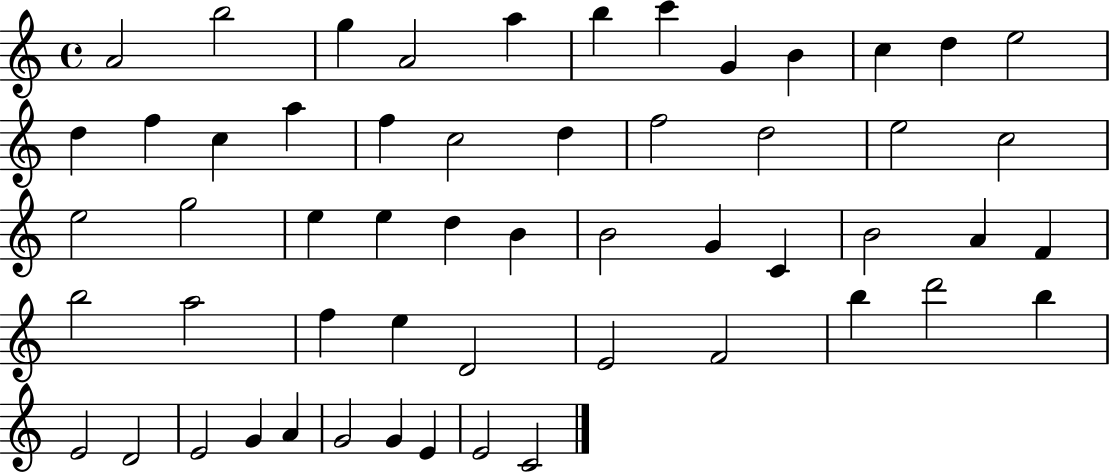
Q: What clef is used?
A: treble